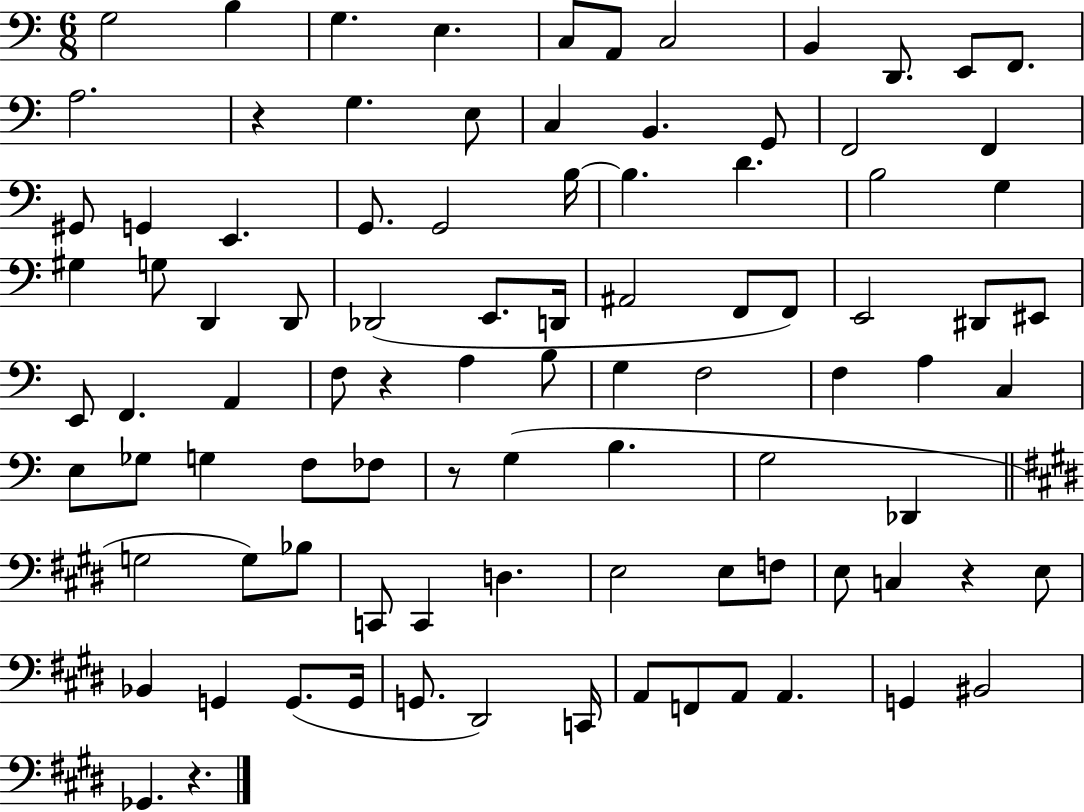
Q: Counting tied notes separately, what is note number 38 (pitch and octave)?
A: F2